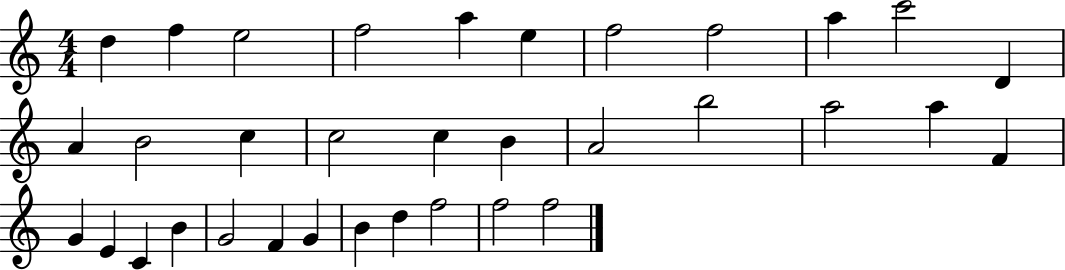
X:1
T:
M:4/4
L:1/8
K:C
d2 f2 e4 | f4 a2 e2 | f4 f4 | a2 c'4 D2 |
A2 B4 c2 | c4 c2 B2 | A4 b4 | a4 a2 F2 |
G2 E2 C2 B2 | G4 F2 G2 | B2 d2 f4 | f4 f4 |]